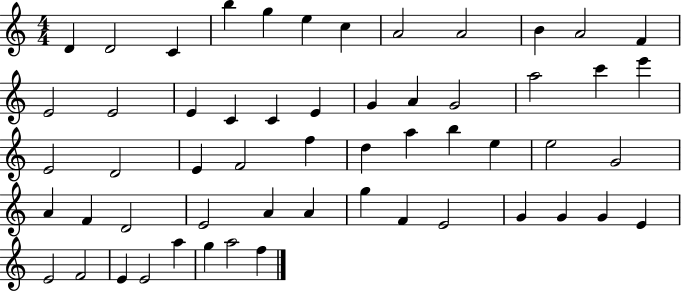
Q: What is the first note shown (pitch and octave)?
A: D4